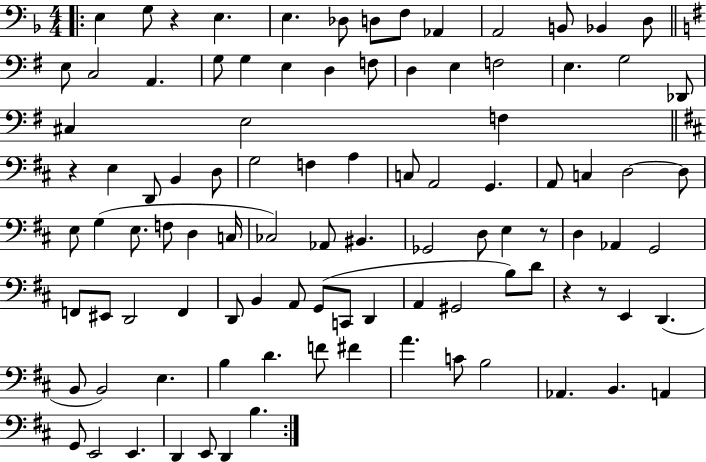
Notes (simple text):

E3/q G3/e R/q E3/q. E3/q. Db3/e D3/e F3/e Ab2/q A2/h B2/e Bb2/q D3/e E3/e C3/h A2/q. G3/e G3/q E3/q D3/q F3/e D3/q E3/q F3/h E3/q. G3/h Db2/e C#3/q E3/h F3/q R/q E3/q D2/e B2/q D3/e G3/h F3/q A3/q C3/e A2/h G2/q. A2/e C3/q D3/h D3/e E3/e G3/q E3/e. F3/e D3/q C3/s Cb3/h Ab2/e B#2/q. Gb2/h D3/e E3/q R/e D3/q Ab2/q G2/h F2/e E#2/e D2/h F2/q D2/e B2/q A2/e G2/e C2/e D2/q A2/q G#2/h B3/e D4/e R/q R/e E2/q D2/q. B2/e B2/h E3/q. B3/q D4/q. F4/e F#4/q A4/q. C4/e B3/h Ab2/q. B2/q. A2/q G2/e E2/h E2/q. D2/q E2/e D2/q B3/q.